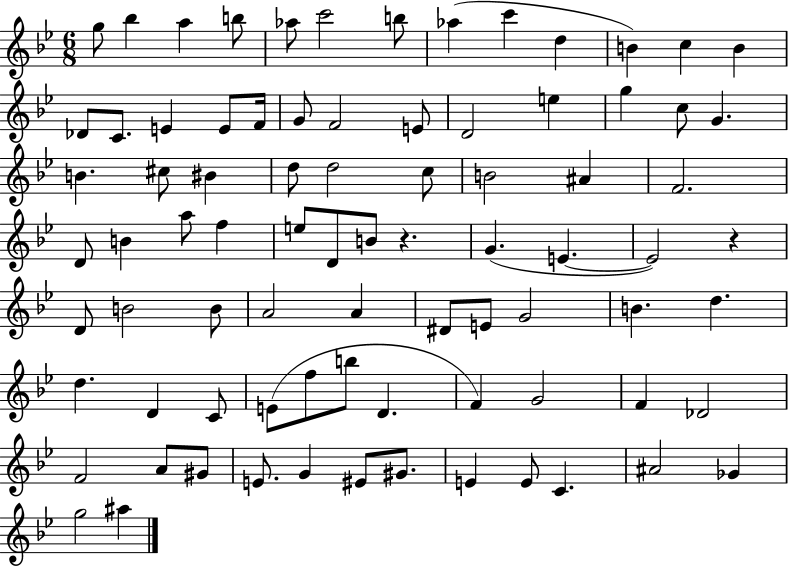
{
  \clef treble
  \numericTimeSignature
  \time 6/8
  \key bes \major
  g''8 bes''4 a''4 b''8 | aes''8 c'''2 b''8 | aes''4( c'''4 d''4 | b'4) c''4 b'4 | \break des'8 c'8. e'4 e'8 f'16 | g'8 f'2 e'8 | d'2 e''4 | g''4 c''8 g'4. | \break b'4. cis''8 bis'4 | d''8 d''2 c''8 | b'2 ais'4 | f'2. | \break d'8 b'4 a''8 f''4 | e''8 d'8 b'8 r4. | g'4.( e'4.~ | e'2) r4 | \break d'8 b'2 b'8 | a'2 a'4 | dis'8 e'8 g'2 | b'4. d''4. | \break d''4. d'4 c'8 | e'8( f''8 b''8 d'4. | f'4) g'2 | f'4 des'2 | \break f'2 a'8 gis'8 | e'8. g'4 eis'8 gis'8. | e'4 e'8 c'4. | ais'2 ges'4 | \break g''2 ais''4 | \bar "|."
}